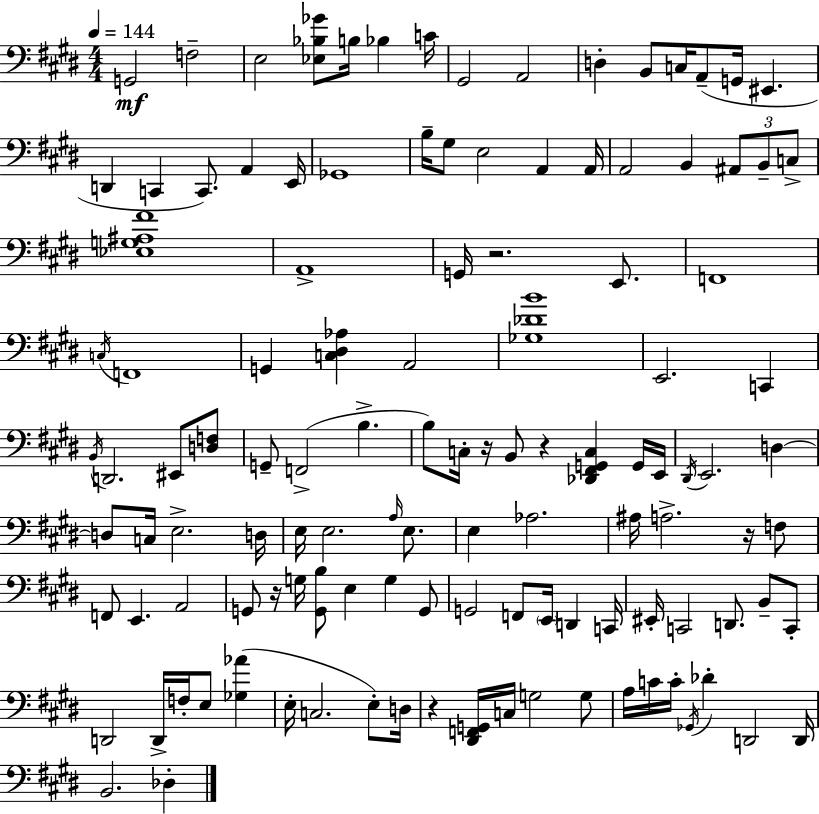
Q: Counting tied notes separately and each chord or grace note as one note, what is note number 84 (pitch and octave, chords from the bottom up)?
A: F2